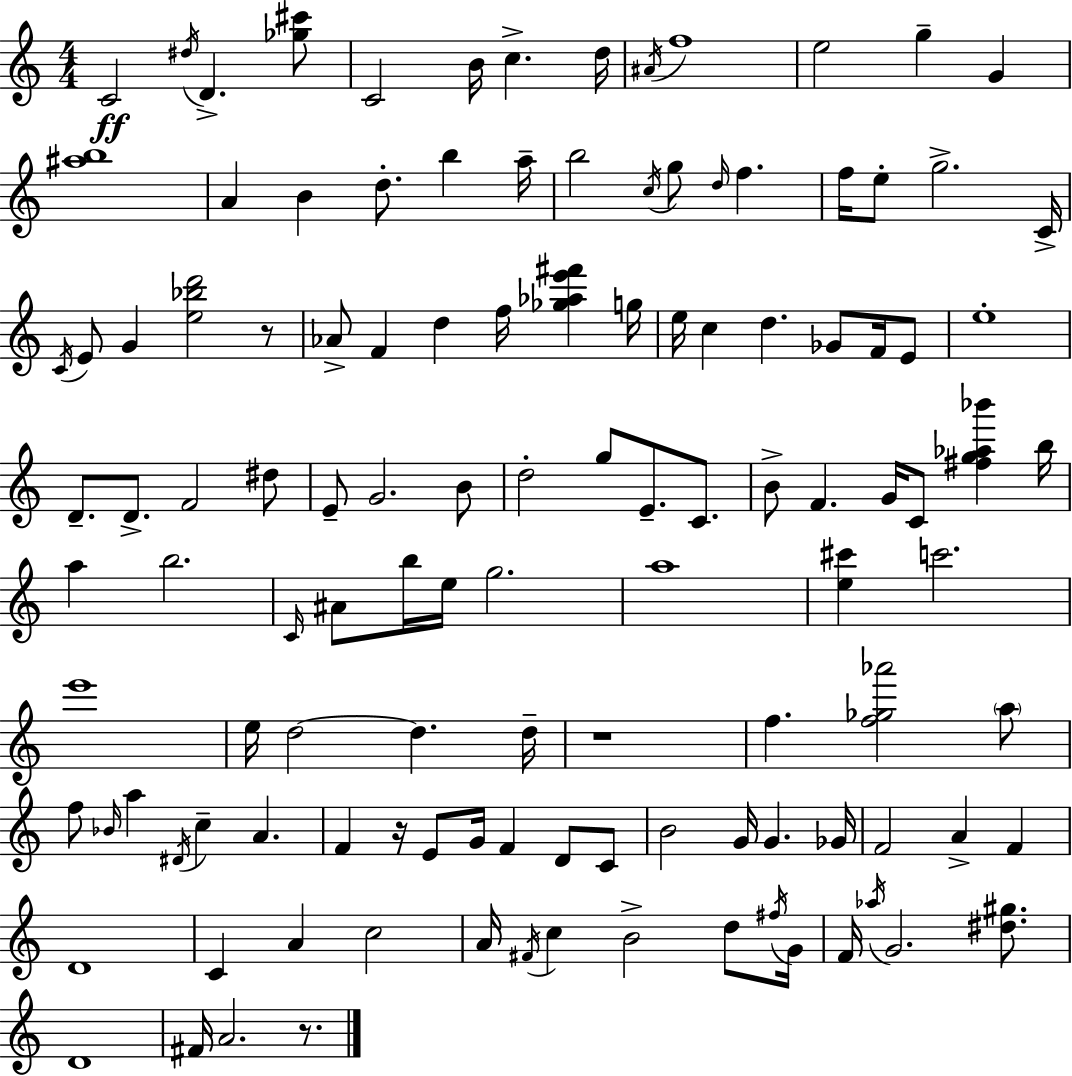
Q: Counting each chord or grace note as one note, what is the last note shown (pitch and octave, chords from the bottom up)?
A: A4